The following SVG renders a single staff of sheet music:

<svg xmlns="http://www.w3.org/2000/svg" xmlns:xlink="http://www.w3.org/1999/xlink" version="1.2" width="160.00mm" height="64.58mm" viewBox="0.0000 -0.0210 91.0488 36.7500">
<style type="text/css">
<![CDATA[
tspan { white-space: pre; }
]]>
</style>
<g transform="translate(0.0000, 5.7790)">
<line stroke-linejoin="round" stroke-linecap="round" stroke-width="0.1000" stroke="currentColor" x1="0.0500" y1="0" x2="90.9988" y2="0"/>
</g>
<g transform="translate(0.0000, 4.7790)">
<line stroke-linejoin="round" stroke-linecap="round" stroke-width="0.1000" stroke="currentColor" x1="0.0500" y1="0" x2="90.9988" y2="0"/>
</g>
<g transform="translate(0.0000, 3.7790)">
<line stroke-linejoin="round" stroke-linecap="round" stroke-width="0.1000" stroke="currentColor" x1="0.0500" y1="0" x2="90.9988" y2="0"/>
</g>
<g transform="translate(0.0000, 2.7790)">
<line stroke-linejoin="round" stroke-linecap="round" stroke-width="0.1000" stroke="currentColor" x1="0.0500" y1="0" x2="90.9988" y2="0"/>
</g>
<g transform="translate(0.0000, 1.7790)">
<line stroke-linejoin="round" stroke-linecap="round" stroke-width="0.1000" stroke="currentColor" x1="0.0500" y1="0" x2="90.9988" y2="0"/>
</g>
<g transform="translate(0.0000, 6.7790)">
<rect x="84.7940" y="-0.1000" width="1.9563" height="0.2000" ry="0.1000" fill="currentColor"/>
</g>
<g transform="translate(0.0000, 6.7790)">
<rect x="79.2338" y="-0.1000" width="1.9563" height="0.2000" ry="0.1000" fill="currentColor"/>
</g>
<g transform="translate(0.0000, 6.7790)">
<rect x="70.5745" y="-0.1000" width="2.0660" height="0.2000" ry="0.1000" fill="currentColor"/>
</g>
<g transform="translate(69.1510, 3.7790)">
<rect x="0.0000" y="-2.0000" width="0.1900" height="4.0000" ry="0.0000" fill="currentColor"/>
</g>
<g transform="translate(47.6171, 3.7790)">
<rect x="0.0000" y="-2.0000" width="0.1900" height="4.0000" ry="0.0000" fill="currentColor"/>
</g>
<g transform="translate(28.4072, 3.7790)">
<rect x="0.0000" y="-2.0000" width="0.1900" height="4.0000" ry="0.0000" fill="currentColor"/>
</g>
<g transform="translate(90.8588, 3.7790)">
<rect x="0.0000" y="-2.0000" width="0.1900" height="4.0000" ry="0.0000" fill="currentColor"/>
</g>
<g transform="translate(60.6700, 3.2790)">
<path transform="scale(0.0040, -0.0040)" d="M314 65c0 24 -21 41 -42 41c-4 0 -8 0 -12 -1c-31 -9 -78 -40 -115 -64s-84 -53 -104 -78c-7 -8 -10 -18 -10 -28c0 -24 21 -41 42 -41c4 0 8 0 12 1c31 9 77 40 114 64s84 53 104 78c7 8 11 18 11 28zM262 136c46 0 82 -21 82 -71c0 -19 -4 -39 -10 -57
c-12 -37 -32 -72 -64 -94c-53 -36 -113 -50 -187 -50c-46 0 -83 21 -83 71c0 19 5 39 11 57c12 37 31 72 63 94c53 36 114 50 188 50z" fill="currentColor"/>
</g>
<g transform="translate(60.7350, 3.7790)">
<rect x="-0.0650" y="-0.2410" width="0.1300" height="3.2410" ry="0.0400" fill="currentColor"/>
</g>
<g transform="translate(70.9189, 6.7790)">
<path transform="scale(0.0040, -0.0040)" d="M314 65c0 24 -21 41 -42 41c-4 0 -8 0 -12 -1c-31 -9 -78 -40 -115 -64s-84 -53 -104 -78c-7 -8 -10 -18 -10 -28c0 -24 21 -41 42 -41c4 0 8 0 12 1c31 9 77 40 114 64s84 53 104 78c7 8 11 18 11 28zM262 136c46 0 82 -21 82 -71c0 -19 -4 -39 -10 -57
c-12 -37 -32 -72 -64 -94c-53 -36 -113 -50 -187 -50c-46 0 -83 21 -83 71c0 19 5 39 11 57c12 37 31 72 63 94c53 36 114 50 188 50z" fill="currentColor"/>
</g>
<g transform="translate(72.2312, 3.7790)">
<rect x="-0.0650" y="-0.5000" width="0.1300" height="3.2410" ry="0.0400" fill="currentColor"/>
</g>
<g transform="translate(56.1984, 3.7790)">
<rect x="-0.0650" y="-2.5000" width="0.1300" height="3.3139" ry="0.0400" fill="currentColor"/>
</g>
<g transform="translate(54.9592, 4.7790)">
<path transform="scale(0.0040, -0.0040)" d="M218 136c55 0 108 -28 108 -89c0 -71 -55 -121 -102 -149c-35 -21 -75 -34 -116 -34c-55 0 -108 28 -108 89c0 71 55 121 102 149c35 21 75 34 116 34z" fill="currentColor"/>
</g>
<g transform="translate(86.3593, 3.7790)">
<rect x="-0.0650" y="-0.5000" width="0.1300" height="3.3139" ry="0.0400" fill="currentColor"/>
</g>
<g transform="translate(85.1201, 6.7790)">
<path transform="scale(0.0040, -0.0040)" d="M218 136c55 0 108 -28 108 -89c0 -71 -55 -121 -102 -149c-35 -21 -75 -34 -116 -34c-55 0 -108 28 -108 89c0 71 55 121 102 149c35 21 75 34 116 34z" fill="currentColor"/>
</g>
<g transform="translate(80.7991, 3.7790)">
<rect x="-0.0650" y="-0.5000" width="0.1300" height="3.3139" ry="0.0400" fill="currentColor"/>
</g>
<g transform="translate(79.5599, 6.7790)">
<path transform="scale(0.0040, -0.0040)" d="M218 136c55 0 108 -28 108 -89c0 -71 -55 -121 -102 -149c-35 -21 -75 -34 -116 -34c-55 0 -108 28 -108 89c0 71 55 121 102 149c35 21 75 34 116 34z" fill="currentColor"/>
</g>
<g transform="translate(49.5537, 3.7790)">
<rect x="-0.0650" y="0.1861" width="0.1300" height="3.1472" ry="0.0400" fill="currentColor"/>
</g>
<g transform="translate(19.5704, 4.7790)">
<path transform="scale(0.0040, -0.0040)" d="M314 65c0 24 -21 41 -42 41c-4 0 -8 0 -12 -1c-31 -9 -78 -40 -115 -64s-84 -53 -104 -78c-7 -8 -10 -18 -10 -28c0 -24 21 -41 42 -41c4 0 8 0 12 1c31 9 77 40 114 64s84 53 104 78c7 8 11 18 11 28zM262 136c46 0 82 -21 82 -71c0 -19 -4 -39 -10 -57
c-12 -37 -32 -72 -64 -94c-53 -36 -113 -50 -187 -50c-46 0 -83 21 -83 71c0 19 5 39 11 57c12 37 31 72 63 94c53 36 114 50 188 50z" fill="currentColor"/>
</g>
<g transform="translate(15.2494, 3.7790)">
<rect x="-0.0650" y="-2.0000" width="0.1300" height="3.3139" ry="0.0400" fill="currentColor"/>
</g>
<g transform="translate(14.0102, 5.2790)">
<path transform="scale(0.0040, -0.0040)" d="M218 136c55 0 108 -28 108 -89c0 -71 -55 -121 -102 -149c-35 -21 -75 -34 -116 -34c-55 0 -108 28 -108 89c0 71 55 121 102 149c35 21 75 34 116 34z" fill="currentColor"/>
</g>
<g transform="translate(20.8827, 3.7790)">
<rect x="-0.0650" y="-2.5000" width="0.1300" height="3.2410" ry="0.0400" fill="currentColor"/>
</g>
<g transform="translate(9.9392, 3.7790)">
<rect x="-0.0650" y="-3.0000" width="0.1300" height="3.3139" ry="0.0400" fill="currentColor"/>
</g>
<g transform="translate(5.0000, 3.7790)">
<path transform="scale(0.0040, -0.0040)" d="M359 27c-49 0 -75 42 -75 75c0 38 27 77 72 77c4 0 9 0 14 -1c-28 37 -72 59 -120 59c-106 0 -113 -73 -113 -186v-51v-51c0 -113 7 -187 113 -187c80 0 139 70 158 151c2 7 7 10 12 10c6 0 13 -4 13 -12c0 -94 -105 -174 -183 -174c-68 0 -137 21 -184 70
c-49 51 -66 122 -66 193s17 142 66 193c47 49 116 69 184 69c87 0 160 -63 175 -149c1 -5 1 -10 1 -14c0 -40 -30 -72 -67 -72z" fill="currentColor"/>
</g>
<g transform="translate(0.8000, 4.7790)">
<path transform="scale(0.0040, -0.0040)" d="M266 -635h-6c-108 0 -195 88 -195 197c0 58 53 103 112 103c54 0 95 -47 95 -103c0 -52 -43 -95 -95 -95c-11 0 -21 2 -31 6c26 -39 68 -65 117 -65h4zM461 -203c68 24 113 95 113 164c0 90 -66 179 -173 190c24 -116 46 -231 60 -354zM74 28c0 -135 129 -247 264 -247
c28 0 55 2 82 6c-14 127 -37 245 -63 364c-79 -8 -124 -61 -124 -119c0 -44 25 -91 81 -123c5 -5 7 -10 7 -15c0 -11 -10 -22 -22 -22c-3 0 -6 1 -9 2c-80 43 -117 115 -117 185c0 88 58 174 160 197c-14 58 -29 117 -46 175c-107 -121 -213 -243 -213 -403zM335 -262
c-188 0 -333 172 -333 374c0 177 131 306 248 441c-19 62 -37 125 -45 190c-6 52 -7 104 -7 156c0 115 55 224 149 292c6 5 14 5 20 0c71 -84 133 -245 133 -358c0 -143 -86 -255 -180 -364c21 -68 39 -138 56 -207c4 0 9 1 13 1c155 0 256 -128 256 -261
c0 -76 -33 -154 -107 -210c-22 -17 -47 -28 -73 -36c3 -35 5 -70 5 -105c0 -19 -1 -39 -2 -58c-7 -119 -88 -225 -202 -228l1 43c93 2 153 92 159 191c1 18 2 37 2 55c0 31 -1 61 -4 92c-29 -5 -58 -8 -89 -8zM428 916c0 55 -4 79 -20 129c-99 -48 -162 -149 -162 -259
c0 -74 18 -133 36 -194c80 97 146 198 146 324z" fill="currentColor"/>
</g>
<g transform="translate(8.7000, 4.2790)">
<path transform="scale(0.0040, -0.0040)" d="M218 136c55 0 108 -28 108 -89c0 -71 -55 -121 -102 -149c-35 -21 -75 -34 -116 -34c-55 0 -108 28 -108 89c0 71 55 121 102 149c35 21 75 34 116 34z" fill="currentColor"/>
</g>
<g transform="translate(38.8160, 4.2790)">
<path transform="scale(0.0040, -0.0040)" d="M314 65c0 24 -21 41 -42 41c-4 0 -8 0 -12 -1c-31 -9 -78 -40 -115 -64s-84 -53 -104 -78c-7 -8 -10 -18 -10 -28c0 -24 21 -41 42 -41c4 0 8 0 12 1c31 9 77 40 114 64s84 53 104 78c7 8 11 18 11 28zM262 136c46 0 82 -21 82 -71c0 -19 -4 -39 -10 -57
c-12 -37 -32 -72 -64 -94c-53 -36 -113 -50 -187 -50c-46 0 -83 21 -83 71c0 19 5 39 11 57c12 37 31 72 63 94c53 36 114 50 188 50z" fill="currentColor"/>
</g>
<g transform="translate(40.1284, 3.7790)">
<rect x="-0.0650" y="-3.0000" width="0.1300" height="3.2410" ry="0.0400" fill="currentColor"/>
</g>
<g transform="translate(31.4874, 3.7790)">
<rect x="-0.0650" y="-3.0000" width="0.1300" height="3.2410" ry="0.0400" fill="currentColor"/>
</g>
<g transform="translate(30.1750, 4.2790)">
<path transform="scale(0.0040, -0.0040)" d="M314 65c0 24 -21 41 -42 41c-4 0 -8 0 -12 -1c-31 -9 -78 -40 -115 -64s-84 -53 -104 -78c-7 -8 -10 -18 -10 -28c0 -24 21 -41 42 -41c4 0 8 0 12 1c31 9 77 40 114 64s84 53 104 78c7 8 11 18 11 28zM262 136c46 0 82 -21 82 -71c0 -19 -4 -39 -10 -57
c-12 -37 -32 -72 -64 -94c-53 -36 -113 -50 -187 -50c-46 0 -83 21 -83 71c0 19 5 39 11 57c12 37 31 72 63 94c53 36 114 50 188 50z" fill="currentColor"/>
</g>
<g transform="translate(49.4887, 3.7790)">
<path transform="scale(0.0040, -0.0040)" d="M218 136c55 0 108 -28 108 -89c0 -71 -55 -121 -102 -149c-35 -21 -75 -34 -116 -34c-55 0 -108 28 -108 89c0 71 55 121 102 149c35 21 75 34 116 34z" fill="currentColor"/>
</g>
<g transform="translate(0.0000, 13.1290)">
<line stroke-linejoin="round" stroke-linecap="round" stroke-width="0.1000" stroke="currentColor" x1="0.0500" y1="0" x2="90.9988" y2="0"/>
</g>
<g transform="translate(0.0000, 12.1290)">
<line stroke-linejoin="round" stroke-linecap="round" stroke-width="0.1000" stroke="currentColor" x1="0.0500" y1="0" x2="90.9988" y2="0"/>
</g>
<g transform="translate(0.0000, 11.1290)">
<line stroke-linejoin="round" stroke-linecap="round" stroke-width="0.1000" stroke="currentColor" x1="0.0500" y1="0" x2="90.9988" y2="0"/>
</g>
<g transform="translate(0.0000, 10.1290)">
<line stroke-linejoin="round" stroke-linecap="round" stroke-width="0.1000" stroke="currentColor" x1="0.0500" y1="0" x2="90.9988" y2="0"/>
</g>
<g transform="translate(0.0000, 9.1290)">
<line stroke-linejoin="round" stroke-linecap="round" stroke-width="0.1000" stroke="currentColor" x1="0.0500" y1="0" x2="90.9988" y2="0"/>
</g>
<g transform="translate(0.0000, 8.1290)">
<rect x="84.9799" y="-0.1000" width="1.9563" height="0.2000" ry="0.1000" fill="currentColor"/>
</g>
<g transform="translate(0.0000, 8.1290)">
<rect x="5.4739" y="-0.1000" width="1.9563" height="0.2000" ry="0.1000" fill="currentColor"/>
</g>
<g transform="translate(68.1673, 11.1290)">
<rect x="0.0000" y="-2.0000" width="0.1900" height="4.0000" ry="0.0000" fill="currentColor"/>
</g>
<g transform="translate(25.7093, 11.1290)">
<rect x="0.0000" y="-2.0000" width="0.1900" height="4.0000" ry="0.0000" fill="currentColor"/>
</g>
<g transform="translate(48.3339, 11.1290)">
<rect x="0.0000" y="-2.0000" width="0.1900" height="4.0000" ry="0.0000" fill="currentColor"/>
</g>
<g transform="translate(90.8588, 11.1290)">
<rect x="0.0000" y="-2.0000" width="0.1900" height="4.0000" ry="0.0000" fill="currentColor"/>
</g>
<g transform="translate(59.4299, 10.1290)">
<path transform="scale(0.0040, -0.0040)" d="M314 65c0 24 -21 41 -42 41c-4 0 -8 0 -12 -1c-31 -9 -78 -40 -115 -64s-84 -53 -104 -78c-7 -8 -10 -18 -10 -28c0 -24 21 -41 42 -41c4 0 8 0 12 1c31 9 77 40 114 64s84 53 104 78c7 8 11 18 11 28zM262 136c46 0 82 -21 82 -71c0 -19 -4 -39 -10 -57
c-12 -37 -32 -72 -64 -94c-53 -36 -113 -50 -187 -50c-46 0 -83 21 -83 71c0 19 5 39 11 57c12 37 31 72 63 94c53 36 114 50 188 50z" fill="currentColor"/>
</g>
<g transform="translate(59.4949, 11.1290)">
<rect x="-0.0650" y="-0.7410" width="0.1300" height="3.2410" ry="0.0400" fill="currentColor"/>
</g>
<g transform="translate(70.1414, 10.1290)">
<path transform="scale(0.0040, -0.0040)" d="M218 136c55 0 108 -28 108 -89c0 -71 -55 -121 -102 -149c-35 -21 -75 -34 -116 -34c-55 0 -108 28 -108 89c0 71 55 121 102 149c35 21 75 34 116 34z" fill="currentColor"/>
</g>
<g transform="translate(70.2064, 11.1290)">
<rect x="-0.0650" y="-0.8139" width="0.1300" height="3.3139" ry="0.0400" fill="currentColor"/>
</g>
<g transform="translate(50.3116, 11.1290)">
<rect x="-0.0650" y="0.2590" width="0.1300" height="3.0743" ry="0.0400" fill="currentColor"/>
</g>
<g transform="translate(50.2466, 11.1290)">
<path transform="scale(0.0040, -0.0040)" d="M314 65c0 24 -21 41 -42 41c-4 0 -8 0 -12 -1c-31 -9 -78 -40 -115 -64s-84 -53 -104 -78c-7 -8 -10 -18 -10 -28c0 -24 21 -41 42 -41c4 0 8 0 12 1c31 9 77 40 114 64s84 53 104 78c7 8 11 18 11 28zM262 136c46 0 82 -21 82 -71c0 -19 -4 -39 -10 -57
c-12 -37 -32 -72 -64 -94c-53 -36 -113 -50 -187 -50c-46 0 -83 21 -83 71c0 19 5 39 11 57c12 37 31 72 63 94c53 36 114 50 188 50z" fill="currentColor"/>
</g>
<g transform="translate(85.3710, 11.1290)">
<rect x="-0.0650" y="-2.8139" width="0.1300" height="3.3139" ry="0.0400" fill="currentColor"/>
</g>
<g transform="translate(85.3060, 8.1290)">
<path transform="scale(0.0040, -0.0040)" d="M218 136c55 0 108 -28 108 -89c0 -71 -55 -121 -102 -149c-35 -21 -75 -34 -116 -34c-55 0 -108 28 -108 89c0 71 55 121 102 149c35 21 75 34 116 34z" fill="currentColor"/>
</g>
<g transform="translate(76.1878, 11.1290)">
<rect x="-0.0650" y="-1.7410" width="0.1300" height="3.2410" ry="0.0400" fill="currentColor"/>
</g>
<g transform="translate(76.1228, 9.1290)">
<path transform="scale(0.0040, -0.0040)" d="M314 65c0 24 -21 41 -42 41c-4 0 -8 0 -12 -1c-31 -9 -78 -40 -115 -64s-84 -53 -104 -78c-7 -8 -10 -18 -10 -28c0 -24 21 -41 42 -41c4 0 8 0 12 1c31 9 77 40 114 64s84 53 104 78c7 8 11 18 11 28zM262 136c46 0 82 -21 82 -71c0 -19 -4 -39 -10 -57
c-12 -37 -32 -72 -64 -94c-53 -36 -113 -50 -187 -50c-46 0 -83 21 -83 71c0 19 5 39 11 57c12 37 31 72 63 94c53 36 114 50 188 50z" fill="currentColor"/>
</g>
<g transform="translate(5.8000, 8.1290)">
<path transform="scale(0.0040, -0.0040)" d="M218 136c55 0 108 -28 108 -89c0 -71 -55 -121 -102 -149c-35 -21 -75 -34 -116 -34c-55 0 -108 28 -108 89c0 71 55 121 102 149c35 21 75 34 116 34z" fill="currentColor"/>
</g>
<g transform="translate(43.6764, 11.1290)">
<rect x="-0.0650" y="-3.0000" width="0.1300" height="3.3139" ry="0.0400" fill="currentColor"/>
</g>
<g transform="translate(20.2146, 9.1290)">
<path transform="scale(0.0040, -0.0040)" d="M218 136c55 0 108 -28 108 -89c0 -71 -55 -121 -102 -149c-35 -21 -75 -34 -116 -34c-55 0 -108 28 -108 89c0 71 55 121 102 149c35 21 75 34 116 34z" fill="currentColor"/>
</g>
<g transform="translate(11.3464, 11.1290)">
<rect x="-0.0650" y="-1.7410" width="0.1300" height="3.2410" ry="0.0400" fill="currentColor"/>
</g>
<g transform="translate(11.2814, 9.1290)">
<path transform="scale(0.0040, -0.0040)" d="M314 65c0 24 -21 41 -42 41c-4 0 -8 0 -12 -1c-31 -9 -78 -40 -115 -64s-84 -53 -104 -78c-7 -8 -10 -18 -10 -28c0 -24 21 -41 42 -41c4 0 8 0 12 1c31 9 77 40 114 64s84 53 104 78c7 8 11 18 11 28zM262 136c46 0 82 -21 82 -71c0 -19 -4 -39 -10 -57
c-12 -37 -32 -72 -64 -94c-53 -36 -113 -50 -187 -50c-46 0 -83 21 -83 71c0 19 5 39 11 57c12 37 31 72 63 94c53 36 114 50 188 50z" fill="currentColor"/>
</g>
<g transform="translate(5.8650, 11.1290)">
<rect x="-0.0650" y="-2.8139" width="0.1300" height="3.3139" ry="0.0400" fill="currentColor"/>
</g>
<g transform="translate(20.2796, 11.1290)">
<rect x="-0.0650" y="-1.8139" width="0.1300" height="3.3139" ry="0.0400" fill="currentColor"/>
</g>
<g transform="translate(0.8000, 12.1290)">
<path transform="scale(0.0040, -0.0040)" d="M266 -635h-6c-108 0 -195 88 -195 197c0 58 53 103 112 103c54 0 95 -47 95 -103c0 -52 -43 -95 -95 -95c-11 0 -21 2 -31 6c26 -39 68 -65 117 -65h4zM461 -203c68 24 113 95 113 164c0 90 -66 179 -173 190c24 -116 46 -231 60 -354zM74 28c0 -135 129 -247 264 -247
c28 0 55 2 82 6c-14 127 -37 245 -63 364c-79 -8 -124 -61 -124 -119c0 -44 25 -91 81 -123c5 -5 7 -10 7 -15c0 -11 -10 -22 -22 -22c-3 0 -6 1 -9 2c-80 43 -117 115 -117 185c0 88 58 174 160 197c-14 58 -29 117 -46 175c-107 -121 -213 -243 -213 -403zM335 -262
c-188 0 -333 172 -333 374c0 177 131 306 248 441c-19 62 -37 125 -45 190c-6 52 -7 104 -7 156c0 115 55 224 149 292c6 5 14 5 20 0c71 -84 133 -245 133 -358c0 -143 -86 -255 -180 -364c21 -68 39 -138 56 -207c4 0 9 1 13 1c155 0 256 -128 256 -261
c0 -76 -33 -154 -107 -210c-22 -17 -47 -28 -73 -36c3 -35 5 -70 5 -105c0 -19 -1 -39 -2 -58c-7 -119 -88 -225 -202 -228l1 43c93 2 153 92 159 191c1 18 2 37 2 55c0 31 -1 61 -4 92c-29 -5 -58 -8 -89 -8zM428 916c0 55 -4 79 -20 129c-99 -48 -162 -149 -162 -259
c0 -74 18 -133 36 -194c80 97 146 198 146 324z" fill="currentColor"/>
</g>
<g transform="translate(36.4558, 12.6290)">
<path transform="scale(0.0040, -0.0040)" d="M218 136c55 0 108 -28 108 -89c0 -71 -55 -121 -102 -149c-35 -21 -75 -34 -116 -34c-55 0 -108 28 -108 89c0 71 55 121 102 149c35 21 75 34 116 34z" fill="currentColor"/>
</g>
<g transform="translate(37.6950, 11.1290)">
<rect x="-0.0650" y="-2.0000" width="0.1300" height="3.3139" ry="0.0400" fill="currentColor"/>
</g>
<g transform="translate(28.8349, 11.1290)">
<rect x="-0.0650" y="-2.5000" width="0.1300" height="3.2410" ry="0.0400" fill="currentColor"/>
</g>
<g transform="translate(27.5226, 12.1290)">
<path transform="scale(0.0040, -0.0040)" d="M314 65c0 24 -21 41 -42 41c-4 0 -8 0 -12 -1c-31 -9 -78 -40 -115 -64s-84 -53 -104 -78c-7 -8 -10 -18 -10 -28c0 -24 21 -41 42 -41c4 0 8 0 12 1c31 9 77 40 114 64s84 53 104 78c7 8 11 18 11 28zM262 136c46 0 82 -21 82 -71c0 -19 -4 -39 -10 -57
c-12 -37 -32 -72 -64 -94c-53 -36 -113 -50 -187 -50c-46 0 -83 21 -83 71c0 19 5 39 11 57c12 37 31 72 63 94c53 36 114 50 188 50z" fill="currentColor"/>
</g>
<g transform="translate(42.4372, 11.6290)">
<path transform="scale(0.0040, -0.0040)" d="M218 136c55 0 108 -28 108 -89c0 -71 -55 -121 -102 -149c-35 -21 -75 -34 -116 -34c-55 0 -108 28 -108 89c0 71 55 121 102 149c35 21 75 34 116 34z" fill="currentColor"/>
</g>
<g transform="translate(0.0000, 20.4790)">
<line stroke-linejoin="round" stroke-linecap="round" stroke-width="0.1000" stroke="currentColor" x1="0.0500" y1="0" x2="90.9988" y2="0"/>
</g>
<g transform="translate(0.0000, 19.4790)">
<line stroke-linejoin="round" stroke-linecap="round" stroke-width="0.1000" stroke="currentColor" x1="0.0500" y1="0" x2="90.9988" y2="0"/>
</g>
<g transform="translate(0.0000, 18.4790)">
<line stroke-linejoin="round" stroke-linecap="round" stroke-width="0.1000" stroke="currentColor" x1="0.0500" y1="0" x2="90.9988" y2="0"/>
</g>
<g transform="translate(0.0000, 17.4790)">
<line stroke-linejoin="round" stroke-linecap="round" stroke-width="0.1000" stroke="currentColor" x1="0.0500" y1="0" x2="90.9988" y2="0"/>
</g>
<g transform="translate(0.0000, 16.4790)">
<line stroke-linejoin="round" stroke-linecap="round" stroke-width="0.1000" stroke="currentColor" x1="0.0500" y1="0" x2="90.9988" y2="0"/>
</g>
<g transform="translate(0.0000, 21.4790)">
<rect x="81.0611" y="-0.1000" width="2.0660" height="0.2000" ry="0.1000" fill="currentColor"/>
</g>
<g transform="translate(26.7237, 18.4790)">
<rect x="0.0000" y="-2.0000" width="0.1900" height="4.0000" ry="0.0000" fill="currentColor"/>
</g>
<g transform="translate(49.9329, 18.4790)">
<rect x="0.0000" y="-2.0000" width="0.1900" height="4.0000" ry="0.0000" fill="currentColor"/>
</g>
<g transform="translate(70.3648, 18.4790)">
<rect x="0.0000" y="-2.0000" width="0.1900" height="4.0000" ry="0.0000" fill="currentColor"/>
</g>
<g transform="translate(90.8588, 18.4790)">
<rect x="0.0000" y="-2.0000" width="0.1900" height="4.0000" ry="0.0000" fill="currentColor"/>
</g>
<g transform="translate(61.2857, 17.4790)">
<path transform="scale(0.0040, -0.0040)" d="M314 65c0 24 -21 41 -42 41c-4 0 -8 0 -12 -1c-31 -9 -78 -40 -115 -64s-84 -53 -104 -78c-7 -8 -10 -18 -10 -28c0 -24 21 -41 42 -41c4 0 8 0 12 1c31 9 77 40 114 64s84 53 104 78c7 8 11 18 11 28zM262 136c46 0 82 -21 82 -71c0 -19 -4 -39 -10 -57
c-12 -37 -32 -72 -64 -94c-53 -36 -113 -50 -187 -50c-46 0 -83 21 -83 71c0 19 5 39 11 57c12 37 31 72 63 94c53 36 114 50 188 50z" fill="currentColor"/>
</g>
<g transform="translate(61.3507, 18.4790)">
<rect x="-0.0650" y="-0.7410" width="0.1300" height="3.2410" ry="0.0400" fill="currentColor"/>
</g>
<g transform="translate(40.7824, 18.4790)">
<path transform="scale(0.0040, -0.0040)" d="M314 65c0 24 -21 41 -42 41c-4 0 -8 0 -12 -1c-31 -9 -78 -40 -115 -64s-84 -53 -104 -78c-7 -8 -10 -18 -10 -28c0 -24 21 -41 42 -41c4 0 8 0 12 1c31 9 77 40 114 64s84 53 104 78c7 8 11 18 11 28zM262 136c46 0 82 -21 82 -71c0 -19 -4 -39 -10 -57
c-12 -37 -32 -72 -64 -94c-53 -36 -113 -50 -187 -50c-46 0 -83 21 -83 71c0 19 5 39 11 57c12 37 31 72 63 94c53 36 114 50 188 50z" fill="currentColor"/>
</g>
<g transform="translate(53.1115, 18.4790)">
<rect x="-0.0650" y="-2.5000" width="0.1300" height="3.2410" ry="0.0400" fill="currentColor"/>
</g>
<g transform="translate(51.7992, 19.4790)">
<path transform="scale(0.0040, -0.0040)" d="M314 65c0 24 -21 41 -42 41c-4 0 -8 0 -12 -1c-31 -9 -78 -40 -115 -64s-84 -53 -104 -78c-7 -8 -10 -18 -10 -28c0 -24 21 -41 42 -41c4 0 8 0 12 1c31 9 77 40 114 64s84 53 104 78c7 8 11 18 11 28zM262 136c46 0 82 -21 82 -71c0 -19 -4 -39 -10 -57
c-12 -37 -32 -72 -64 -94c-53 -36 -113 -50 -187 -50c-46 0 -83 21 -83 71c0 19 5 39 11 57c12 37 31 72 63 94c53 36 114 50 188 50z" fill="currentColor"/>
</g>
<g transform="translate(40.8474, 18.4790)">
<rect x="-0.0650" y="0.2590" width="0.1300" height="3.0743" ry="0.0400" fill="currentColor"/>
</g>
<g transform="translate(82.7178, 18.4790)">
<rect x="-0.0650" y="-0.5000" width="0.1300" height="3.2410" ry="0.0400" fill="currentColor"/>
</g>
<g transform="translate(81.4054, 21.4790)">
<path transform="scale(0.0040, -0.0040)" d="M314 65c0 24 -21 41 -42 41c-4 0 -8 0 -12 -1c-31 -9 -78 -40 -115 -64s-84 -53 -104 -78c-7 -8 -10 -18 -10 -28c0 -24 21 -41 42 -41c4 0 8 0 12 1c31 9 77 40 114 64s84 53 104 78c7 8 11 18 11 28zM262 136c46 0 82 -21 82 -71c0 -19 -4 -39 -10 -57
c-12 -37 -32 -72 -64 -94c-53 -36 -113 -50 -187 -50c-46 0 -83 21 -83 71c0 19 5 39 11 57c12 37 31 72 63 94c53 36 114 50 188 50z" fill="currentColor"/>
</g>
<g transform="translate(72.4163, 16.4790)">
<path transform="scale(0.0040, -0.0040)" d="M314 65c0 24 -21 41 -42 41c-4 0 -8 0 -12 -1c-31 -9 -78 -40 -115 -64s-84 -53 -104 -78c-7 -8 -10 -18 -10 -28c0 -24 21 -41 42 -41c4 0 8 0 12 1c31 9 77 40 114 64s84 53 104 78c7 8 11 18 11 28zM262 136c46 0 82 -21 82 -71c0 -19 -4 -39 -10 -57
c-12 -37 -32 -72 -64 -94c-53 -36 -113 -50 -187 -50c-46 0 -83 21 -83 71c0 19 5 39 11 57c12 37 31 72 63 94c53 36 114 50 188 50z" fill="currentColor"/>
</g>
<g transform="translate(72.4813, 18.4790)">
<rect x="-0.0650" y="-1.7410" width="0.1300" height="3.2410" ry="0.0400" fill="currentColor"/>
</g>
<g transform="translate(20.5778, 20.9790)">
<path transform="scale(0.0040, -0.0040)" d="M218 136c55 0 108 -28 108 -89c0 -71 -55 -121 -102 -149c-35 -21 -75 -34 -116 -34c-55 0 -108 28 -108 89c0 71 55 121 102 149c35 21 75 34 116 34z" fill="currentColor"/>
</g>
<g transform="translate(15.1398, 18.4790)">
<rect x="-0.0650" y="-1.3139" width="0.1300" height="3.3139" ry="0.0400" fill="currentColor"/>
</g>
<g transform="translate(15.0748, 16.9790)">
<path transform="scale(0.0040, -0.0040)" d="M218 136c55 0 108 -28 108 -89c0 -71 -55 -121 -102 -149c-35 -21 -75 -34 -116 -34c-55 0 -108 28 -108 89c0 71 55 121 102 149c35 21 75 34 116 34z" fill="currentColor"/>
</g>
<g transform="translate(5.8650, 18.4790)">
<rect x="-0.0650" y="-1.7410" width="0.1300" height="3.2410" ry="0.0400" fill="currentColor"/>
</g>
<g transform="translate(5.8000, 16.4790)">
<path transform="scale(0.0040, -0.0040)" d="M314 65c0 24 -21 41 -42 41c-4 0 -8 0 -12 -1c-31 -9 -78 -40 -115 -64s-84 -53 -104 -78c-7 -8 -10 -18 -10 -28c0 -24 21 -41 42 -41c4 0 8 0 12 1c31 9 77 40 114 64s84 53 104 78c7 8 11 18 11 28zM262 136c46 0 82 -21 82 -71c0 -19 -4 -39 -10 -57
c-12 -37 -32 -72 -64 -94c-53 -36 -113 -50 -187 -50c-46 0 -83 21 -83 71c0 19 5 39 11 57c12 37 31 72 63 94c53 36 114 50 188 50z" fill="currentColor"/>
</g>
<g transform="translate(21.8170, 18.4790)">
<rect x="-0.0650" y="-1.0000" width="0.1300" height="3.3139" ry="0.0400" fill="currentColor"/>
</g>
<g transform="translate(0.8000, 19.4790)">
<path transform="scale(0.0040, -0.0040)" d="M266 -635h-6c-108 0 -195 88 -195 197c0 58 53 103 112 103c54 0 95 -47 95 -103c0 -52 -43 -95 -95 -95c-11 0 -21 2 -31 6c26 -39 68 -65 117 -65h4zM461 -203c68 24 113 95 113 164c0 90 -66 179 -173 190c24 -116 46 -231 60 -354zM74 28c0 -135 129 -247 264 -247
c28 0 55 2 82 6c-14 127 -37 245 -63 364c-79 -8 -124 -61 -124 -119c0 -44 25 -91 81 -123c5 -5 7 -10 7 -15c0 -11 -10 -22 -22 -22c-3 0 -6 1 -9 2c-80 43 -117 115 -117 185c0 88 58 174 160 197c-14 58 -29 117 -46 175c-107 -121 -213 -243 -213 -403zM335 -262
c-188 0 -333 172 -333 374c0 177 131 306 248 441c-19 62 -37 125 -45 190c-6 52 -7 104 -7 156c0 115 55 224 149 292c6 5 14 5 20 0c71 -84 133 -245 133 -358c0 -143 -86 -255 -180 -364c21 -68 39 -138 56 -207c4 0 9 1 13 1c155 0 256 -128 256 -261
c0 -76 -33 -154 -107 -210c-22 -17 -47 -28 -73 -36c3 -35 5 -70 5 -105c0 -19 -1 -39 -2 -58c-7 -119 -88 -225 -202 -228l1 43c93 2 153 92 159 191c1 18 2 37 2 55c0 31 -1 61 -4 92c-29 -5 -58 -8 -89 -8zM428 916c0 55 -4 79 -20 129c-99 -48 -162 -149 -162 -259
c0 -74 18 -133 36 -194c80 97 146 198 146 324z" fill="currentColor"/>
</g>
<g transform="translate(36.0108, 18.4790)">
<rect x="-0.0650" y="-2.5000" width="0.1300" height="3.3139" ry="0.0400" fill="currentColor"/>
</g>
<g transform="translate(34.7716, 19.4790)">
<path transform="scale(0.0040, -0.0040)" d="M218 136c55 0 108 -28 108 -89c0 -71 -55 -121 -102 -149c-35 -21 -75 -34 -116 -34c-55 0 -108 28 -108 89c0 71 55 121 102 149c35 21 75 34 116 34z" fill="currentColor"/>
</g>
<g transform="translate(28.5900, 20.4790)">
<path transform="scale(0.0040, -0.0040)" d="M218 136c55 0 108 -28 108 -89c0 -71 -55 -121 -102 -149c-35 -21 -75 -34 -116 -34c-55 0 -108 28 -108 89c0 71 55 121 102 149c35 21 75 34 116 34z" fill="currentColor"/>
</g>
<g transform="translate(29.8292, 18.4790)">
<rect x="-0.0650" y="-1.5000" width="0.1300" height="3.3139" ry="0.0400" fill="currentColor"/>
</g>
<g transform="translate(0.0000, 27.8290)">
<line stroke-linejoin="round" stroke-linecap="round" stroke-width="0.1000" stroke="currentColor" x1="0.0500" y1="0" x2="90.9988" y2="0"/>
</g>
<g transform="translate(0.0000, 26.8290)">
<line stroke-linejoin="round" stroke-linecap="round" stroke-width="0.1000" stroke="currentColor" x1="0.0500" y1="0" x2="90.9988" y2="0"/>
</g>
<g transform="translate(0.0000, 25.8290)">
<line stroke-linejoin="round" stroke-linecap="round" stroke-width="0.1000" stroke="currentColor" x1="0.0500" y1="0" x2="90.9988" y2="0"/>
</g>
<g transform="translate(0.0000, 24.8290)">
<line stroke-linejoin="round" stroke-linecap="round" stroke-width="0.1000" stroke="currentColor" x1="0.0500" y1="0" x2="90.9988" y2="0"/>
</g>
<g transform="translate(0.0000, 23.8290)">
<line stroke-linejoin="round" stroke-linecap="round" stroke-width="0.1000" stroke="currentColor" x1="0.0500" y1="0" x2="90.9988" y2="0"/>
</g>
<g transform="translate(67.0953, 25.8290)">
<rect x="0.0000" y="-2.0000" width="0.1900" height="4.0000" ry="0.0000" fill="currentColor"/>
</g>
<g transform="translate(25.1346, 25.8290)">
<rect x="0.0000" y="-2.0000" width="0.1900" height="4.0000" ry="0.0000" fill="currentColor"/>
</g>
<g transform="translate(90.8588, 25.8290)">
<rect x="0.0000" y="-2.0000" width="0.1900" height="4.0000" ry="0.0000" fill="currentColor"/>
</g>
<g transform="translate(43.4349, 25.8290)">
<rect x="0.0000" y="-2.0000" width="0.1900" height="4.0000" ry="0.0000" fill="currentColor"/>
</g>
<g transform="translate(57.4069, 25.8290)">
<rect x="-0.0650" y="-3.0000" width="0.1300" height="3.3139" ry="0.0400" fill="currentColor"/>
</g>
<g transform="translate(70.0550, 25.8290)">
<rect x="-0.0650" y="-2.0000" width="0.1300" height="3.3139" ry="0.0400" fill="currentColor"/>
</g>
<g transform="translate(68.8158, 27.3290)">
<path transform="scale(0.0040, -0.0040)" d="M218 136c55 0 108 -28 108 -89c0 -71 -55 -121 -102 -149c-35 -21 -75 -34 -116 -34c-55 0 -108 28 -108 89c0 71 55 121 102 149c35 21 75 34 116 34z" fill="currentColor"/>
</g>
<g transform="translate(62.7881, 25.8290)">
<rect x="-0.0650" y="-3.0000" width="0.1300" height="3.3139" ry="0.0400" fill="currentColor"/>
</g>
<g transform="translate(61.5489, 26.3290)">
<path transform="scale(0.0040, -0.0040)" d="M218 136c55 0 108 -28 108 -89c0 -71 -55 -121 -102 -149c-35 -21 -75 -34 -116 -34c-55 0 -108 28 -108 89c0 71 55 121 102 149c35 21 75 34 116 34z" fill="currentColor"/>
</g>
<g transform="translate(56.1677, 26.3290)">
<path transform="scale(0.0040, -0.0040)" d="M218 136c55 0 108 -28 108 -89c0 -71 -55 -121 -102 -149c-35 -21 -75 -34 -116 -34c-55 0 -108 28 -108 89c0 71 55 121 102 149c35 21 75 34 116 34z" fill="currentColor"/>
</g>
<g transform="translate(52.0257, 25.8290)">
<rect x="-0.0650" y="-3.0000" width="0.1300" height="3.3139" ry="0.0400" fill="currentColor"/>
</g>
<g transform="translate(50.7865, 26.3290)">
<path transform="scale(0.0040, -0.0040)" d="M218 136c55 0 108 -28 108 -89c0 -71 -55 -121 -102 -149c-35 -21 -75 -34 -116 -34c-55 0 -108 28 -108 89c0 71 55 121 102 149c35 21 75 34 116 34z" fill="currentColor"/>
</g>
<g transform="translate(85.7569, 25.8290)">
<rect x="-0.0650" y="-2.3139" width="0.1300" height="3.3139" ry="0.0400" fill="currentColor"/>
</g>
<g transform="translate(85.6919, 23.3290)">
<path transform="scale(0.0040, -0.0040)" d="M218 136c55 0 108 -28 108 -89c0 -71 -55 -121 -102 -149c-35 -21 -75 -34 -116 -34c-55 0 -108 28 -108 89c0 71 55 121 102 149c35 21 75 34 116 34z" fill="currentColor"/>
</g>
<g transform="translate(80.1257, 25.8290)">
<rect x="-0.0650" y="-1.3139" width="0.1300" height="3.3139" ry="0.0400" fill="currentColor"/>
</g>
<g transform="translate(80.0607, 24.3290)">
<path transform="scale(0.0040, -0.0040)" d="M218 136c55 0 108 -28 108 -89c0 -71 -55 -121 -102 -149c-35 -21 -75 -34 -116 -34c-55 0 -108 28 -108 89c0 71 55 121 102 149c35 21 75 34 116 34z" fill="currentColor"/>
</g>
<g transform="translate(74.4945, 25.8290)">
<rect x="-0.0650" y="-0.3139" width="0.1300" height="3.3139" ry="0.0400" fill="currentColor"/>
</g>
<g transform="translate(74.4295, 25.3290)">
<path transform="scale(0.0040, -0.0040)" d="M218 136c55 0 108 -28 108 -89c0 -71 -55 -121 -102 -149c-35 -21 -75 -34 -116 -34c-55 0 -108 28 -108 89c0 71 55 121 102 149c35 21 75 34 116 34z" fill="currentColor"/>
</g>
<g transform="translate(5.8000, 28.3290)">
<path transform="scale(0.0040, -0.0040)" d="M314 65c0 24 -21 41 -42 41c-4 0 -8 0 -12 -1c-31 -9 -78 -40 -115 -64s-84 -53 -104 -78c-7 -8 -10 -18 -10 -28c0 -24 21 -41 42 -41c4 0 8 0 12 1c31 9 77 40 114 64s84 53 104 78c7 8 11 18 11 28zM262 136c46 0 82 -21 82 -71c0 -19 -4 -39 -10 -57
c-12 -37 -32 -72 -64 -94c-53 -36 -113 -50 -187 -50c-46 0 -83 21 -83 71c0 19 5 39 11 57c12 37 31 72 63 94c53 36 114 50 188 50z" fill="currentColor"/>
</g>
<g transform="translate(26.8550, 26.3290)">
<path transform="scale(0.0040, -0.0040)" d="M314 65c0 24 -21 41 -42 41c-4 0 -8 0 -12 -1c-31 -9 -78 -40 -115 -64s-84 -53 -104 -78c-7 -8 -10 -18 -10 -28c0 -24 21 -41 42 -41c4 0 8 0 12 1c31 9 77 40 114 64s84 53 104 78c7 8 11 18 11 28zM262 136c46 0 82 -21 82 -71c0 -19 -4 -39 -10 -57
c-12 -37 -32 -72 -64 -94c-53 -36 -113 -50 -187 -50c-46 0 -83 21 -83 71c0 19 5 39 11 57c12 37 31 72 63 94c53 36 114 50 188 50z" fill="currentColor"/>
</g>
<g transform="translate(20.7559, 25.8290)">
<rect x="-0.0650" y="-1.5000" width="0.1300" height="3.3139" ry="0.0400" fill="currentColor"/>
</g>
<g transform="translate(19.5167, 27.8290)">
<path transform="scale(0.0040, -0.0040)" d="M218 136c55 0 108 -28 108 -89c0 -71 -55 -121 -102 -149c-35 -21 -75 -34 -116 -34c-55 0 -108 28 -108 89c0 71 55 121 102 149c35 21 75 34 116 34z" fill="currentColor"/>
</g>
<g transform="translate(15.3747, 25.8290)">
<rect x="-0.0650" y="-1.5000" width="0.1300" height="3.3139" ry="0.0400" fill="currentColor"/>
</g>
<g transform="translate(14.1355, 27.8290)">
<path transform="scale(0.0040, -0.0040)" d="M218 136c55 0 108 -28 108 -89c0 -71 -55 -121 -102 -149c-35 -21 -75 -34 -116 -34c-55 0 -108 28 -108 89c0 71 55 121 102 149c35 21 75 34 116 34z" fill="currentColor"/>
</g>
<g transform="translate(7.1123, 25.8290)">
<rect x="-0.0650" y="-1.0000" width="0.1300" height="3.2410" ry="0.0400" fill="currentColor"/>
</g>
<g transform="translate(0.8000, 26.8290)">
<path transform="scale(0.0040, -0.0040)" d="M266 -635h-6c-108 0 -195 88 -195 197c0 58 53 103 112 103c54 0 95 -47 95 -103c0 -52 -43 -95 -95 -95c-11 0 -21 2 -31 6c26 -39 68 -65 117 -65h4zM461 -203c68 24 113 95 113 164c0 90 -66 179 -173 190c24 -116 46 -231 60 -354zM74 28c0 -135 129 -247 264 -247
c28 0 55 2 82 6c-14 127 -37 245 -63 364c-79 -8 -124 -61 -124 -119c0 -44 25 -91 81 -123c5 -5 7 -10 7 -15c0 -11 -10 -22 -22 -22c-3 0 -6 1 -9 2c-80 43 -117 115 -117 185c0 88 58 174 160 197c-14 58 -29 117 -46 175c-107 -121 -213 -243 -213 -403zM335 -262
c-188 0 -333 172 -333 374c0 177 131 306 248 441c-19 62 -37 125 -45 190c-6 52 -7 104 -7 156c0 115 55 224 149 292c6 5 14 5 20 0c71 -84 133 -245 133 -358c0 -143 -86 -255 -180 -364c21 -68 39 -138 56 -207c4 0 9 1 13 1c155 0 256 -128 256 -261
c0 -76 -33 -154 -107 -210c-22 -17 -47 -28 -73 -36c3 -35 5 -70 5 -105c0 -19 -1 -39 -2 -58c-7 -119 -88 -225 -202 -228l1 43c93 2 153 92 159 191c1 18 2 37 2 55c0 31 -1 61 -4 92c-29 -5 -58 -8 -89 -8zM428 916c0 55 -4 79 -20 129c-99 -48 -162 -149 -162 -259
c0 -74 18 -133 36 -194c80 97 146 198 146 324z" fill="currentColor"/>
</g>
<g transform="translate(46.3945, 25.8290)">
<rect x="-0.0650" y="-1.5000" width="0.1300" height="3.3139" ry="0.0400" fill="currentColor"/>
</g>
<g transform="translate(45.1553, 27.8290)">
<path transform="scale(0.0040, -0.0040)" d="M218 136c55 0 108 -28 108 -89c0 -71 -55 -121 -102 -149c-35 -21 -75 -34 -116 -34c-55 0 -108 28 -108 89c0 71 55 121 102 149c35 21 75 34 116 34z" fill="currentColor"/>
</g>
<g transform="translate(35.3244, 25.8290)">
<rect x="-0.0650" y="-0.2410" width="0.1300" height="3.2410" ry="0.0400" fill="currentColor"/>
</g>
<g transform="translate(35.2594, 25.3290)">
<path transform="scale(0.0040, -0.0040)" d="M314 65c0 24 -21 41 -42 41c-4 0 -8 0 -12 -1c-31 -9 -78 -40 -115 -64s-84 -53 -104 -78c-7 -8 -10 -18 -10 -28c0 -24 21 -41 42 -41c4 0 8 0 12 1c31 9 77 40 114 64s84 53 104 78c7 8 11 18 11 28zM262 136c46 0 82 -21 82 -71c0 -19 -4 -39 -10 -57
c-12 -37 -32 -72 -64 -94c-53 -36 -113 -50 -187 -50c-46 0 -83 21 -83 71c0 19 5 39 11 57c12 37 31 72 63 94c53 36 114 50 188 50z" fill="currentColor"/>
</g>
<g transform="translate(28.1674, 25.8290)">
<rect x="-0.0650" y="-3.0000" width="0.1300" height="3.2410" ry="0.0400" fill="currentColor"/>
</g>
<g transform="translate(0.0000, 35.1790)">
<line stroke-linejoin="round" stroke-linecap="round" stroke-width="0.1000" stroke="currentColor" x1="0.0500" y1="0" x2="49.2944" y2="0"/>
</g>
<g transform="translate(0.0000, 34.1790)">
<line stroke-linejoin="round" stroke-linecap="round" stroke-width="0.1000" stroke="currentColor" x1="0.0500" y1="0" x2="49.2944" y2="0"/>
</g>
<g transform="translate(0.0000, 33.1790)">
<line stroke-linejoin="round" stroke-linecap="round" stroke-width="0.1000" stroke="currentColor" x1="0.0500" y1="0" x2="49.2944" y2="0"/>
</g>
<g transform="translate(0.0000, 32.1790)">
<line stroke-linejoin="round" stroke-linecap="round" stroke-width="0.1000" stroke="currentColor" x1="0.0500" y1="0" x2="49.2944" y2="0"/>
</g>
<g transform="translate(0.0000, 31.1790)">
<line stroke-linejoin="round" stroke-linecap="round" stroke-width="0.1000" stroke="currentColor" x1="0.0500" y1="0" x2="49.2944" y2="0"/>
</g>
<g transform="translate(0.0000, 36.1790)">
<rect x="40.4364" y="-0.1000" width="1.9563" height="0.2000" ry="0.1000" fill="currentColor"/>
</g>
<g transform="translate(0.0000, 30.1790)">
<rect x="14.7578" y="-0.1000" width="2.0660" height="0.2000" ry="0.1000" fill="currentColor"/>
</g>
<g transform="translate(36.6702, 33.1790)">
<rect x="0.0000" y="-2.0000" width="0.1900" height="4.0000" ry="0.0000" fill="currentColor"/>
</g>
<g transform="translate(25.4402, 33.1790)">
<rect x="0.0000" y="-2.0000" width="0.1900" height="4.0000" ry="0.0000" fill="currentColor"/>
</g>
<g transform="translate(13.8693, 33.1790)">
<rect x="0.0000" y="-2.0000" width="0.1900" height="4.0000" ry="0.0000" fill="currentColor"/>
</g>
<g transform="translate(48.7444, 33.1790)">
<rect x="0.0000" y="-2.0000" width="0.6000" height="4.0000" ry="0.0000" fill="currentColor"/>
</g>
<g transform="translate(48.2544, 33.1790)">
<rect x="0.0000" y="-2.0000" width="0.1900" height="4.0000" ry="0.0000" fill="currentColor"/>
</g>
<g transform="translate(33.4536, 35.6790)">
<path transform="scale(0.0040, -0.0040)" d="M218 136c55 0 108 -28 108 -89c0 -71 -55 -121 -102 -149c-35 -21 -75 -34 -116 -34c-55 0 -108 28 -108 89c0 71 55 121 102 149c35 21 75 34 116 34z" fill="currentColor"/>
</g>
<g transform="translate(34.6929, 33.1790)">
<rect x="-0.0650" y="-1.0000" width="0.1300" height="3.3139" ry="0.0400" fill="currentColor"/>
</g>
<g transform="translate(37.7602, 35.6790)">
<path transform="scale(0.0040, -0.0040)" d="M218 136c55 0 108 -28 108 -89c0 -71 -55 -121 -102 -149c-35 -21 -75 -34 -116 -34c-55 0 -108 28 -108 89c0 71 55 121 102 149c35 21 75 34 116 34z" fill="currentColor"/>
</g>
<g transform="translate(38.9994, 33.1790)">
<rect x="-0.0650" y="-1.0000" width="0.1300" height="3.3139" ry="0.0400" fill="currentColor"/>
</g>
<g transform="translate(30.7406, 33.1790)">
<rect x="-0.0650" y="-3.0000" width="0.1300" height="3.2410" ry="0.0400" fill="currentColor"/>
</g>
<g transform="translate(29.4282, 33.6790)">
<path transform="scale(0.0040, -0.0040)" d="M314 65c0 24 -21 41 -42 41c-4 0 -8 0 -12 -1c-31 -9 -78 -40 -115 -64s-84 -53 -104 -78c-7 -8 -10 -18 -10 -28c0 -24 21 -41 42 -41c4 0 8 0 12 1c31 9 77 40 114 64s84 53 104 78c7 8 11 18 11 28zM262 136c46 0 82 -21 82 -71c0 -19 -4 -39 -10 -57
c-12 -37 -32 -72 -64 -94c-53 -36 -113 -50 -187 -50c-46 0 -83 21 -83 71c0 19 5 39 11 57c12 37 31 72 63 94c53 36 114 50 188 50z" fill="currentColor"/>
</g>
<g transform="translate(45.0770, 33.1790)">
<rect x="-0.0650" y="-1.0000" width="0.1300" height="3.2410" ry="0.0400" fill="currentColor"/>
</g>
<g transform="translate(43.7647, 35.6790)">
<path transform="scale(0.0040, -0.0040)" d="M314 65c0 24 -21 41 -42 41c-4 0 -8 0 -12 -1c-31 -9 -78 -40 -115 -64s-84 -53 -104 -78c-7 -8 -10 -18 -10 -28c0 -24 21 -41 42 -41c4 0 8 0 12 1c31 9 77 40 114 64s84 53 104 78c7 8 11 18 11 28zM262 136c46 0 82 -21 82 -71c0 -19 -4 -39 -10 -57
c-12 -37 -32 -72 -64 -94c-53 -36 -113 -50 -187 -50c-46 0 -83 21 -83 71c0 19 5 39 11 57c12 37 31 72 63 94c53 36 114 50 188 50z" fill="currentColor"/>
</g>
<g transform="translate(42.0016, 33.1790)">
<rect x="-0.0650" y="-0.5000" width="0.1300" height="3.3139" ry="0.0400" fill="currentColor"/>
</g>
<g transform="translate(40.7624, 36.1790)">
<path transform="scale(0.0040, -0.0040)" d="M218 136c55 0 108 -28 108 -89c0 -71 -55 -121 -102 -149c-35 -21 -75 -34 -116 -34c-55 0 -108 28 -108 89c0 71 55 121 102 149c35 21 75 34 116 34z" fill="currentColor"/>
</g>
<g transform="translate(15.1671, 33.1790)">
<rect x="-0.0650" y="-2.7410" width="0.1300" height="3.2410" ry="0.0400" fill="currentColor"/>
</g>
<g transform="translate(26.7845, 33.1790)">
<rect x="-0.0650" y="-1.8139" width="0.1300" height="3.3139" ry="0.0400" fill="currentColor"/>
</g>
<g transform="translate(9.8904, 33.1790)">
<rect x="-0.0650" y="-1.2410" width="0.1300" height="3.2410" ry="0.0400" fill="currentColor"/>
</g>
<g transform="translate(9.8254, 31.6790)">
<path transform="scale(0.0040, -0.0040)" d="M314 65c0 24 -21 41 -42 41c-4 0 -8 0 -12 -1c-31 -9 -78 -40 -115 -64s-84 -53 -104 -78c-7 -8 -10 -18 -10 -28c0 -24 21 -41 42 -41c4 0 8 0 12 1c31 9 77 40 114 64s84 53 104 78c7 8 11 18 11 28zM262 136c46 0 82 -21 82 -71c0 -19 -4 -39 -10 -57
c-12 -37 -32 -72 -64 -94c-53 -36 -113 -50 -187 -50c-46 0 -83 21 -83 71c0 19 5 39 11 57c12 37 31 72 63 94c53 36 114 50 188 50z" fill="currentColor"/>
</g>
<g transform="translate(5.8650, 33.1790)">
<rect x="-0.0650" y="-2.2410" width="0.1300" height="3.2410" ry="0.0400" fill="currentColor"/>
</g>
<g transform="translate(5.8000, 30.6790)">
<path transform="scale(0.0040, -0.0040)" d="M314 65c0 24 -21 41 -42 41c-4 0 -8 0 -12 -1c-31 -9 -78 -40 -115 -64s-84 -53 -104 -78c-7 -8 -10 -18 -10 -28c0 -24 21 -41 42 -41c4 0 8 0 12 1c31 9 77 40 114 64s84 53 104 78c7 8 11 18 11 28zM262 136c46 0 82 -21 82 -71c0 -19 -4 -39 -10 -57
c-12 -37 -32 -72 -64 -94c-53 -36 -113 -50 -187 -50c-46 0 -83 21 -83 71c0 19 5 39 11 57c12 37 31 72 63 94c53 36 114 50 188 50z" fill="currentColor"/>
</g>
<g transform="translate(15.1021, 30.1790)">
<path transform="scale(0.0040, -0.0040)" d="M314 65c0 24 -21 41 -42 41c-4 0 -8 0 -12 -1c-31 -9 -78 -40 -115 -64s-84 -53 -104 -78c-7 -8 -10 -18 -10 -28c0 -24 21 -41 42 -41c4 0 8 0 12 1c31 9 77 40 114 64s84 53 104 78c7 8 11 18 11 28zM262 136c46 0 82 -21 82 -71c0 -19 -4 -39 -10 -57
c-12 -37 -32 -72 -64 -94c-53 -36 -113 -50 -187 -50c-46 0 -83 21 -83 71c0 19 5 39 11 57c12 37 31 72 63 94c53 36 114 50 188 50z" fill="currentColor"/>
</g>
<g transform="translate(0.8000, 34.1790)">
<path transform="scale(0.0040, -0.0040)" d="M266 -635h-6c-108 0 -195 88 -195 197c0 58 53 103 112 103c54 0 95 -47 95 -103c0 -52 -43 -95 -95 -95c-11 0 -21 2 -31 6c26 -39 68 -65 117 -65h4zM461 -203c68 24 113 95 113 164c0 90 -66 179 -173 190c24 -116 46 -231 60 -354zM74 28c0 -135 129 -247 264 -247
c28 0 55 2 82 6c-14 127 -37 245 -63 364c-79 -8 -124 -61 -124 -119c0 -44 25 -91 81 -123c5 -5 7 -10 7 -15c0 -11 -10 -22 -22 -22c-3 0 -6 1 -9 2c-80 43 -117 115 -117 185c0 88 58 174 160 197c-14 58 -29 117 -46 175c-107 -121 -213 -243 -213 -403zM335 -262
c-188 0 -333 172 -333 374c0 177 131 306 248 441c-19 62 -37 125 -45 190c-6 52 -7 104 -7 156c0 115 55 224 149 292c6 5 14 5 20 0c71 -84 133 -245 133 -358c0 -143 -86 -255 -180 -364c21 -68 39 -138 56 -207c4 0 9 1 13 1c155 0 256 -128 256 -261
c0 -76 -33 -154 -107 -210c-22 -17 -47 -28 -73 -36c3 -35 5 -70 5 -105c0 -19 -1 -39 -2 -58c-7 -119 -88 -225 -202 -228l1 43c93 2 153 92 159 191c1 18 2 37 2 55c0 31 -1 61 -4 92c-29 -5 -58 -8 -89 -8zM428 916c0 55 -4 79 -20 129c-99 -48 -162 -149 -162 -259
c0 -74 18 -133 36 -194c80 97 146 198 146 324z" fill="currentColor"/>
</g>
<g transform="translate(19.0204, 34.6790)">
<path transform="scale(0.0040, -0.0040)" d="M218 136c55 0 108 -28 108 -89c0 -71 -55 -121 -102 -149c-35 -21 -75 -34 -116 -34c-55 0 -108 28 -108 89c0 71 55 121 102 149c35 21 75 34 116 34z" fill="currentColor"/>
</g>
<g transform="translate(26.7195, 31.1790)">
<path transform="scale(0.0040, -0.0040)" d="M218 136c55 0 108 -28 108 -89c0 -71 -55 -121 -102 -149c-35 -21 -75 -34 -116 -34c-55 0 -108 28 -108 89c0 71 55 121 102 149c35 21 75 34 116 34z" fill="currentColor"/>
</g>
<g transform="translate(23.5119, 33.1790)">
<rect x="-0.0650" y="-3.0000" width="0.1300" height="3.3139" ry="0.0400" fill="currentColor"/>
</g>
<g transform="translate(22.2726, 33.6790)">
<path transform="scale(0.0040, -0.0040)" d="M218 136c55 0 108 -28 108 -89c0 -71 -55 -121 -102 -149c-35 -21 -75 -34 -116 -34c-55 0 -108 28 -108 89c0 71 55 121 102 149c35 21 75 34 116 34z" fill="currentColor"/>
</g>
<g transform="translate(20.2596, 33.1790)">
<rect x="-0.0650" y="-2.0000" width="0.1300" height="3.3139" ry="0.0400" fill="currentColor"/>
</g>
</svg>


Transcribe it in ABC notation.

X:1
T:
M:C
L:1/8
K:C
A2 F2 G4 | A4 A4 | B2 G2 c4 | C4 C2 C2 |
a2 f4 f2 | G4 F2 A2 | B4 d4 | d2 f4 a2 |
f4 e2 D2 | E2 G2 B4 | G4 d4 | f4 C4 |
D4 E2 E2 | A4 c4 | E2 A2 A2 A2 | F2 c2 e2 g2 |
g4 e4 | a4 F2 A2 | f2 A4 D2 | D2 C2 D4 |]